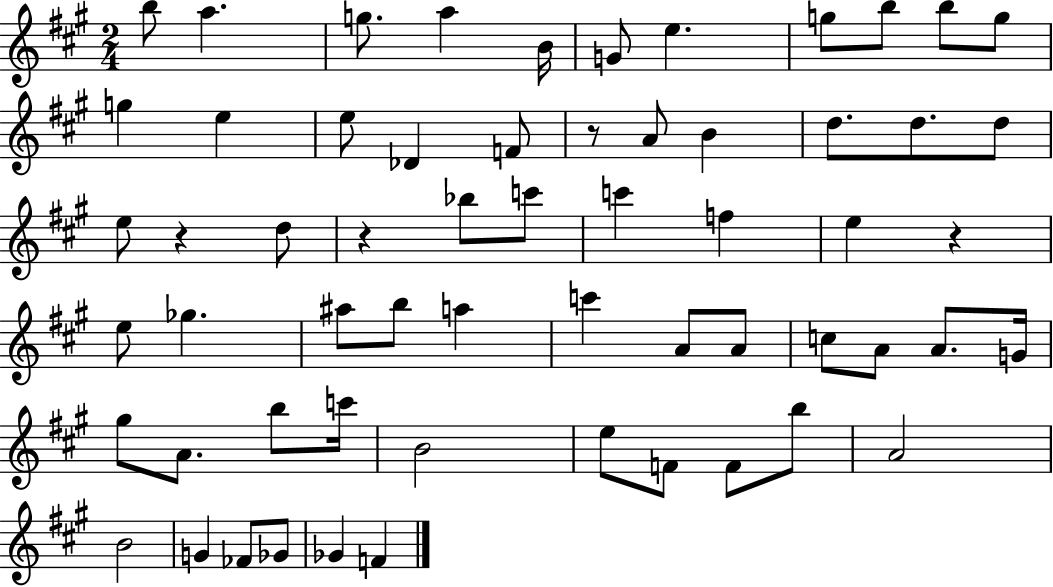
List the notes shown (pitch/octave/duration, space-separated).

B5/e A5/q. G5/e. A5/q B4/s G4/e E5/q. G5/e B5/e B5/e G5/e G5/q E5/q E5/e Db4/q F4/e R/e A4/e B4/q D5/e. D5/e. D5/e E5/e R/q D5/e R/q Bb5/e C6/e C6/q F5/q E5/q R/q E5/e Gb5/q. A#5/e B5/e A5/q C6/q A4/e A4/e C5/e A4/e A4/e. G4/s G#5/e A4/e. B5/e C6/s B4/h E5/e F4/e F4/e B5/e A4/h B4/h G4/q Fb4/e Gb4/e Gb4/q F4/q